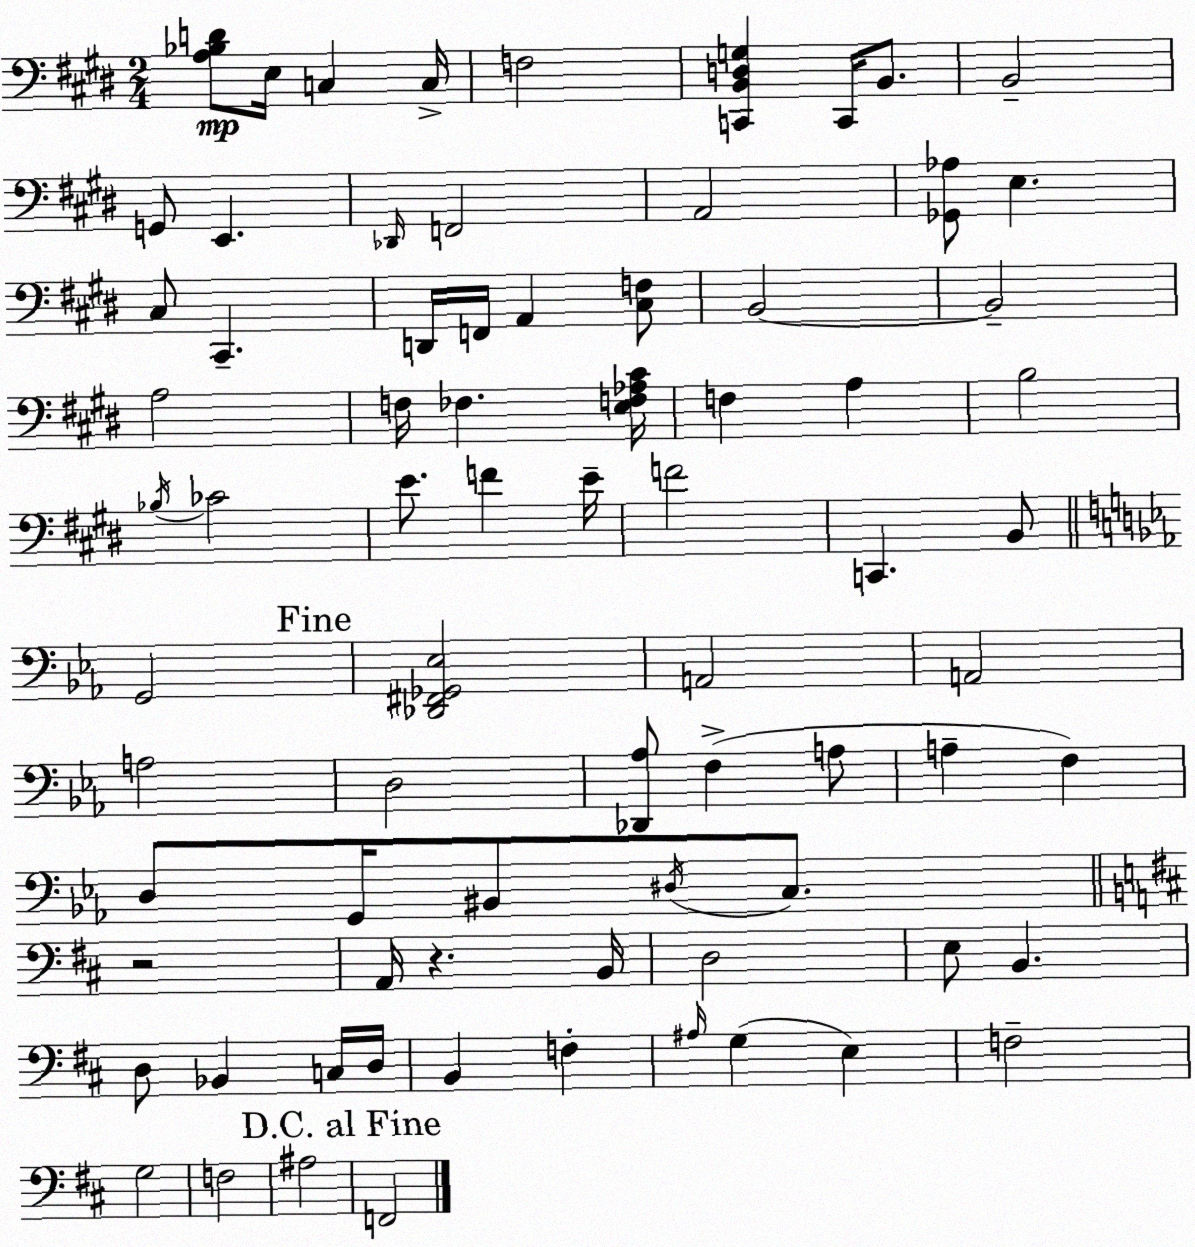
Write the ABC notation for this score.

X:1
T:
M:2/4
L:1/8
K:E clef=bass
!mp![A,_B,=D] E,/2 =C,2 !accent!=C,/2 | =F,4 | [=C,,B,,=D,=G,]2 =C,,/2 B,,3/2 | !tenuto!B,,4 |
=G,, E,,3 | {_D,,/2} =F,,4 | A,,4 | [_G,,_A,] E,3 |
C, !tenuto!C,,3 | =D,,/2 =F,,/2 A,,2 [C,=F,] | B,,4- | !tenuto!B,,4 |
A,4 | =F,/2 _F,3 [E,=F,_A,C]/2 | =F,2 A,2 | B,4 |
{/_B,/2} _C4 | E3/2 =F2 !tenuto!E/2 | =F4 | =C,,3 B,, ||
K:Eb clef=bass
G,,4 "^Fine"| [_D,,^F,,_G,,E,]4 | =A,,4 | =A,,4 |
=A,4 | D,4 | [_D,,A,] (!accent!F,2 =A, | !tenuto!=A,2 F,2) |
D, G,,/2 ^B,, {/^D,/2} C,3/2 ||
K:D clef=bass
z4 | A,,/2 z3 B,,/2 | D,4 | E, B,,3 |
D, _B,,2 =C,/2 D,/2 | B,,2 .=F,2 | {^A,/2} (G,2 E,2) | !tenuto!=F,4 |
G,4 | =F,4 | ^A,4 | =F,,4 "^D.C. al Fine"|]